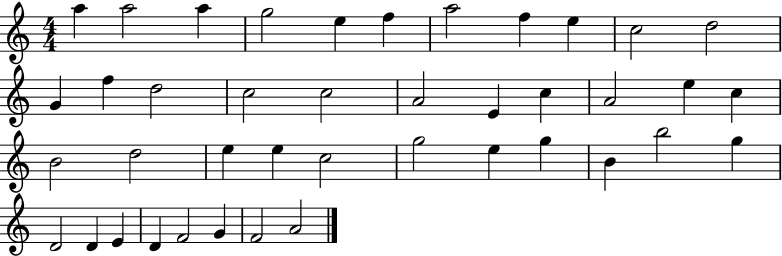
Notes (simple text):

A5/q A5/h A5/q G5/h E5/q F5/q A5/h F5/q E5/q C5/h D5/h G4/q F5/q D5/h C5/h C5/h A4/h E4/q C5/q A4/h E5/q C5/q B4/h D5/h E5/q E5/q C5/h G5/h E5/q G5/q B4/q B5/h G5/q D4/h D4/q E4/q D4/q F4/h G4/q F4/h A4/h